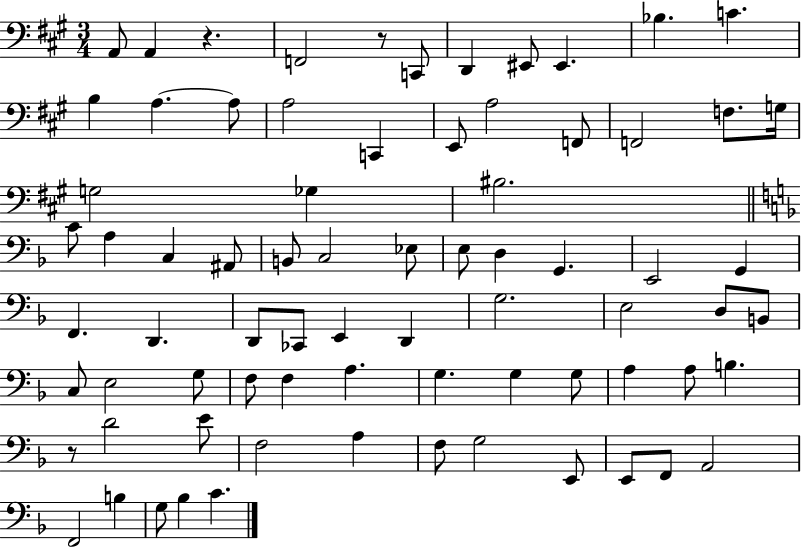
A2/e A2/q R/q. F2/h R/e C2/e D2/q E#2/e E#2/q. Bb3/q. C4/q. B3/q A3/q. A3/e A3/h C2/q E2/e A3/h F2/e F2/h F3/e. G3/s G3/h Gb3/q B#3/h. C4/e A3/q C3/q A#2/e B2/e C3/h Eb3/e E3/e D3/q G2/q. E2/h G2/q F2/q. D2/q. D2/e Cb2/e E2/q D2/q G3/h. E3/h D3/e B2/e C3/e E3/h G3/e F3/e F3/q A3/q. G3/q. G3/q G3/e A3/q A3/e B3/q. R/e D4/h E4/e F3/h A3/q F3/e G3/h E2/e E2/e F2/e A2/h F2/h B3/q G3/e Bb3/q C4/q.